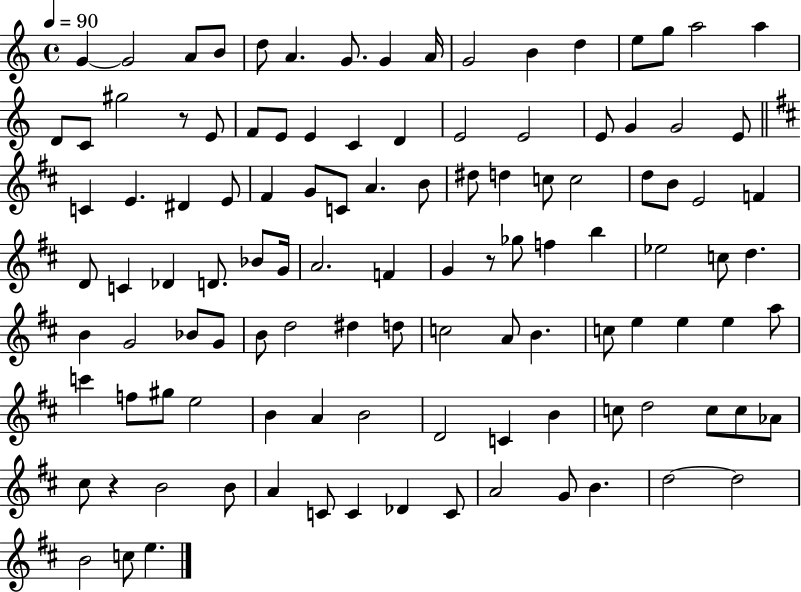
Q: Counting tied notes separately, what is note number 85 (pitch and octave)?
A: A4